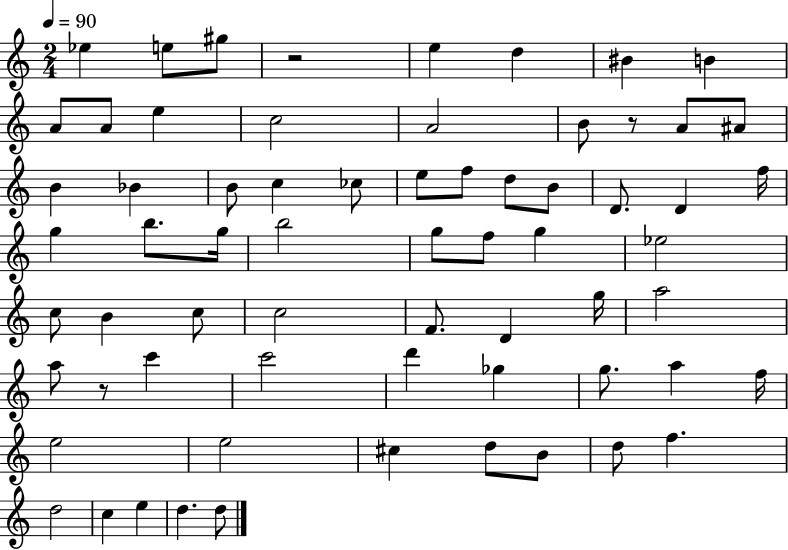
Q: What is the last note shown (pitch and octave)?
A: D5